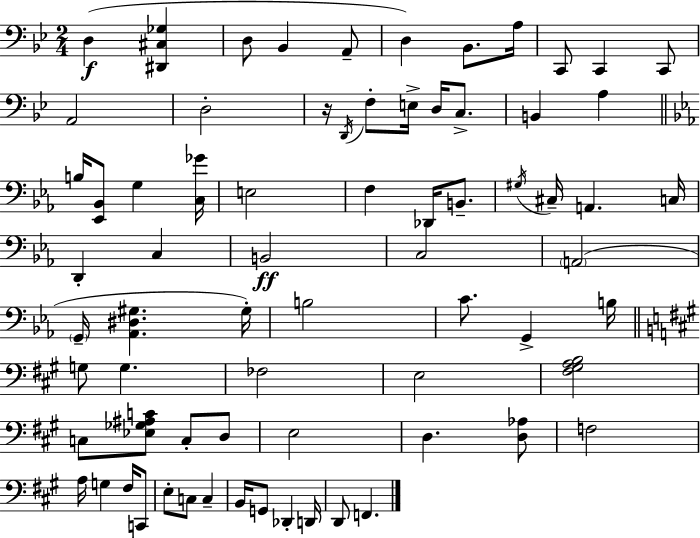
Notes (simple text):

D3/q [D#2,C#3,Gb3]/q D3/e Bb2/q A2/e D3/q Bb2/e. A3/s C2/e C2/q C2/e A2/h D3/h R/s {D2/s} F3/e E3/s D3/s C3/e. B2/q A3/q B3/s [Eb2,Bb2]/e G3/q [C3,Gb4]/s E3/h F3/q Db2/s B2/e. {G#3/s} C#3/s A2/q. C3/s D2/q C3/q B2/h C3/h A2/h G2/s [Ab2,D#3,G#3]/q. G#3/s B3/h C4/e. G2/q B3/s G3/e G3/q. Fb3/h E3/h [F#3,G#3,A3,B3]/h C3/e [Eb3,Gb3,A#3,C4]/e C3/e D3/e E3/h D3/q. [D3,Ab3]/e F3/h A3/s G3/q F#3/s C2/e E3/e C3/e C3/q B2/s G2/e Db2/q D2/s D2/e F2/q.